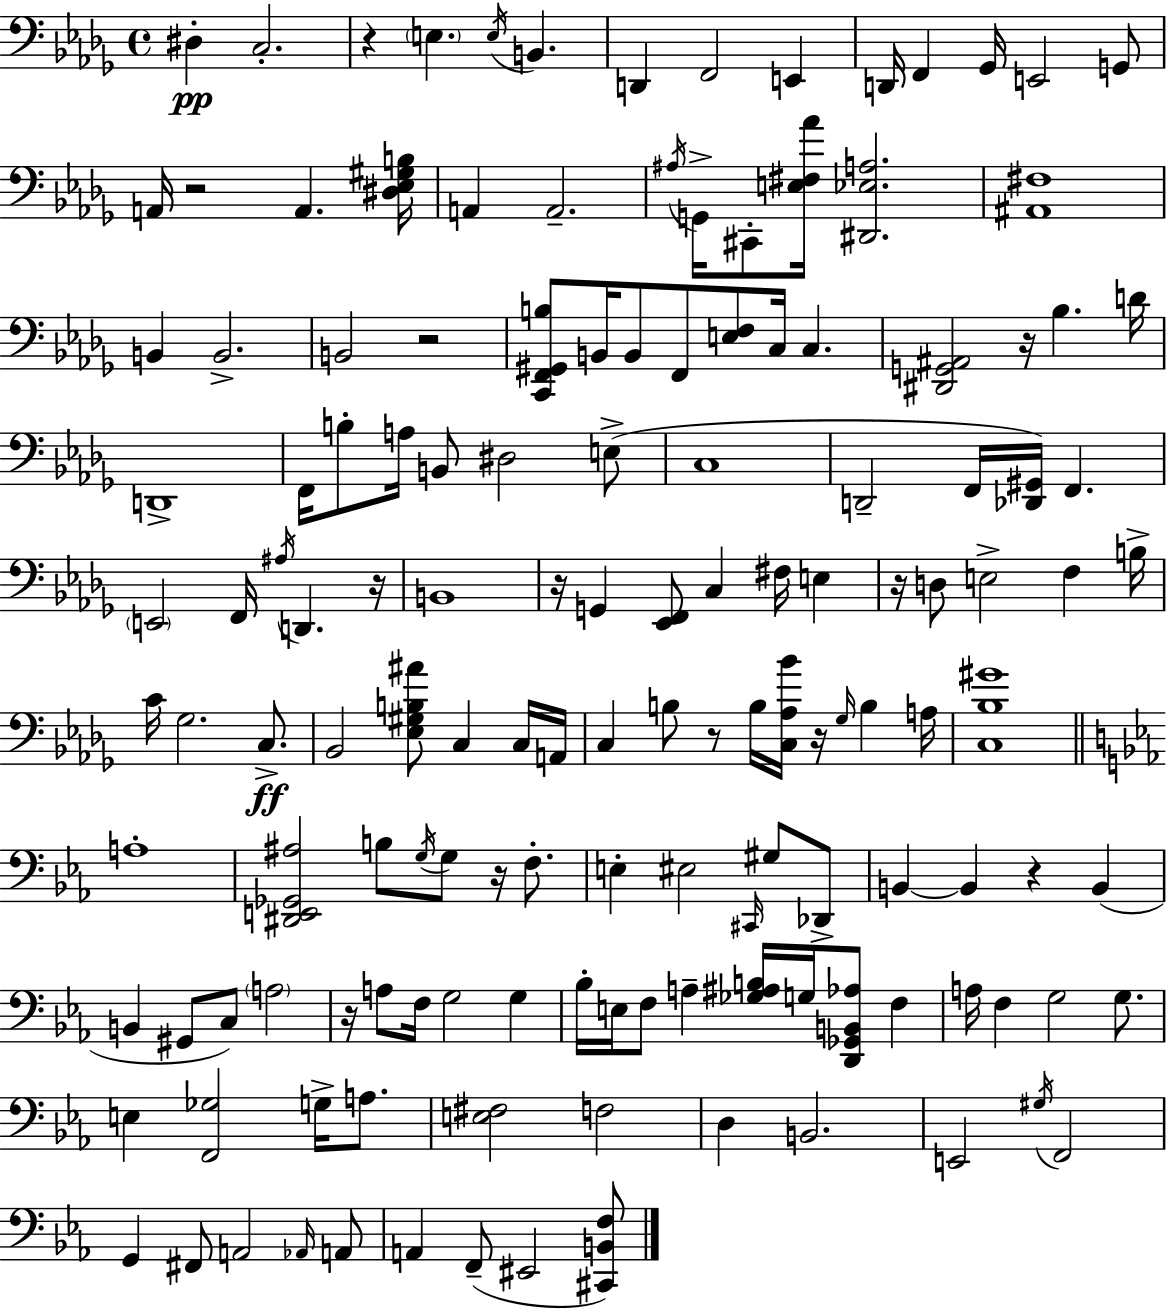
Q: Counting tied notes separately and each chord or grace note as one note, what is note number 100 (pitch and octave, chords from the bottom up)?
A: G3